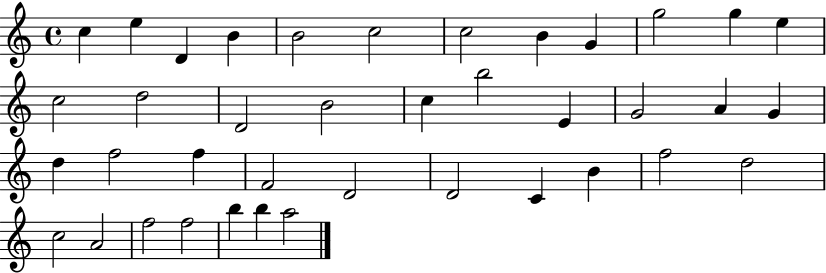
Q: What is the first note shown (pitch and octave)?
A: C5